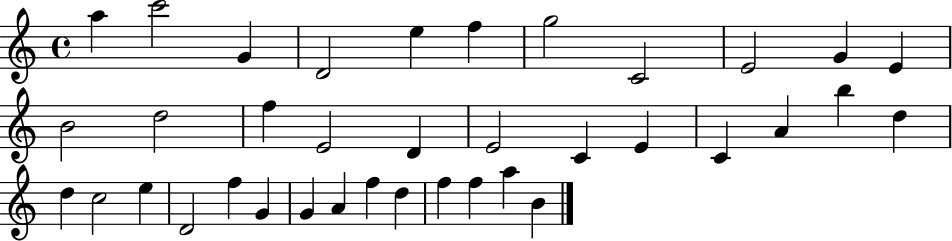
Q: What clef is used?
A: treble